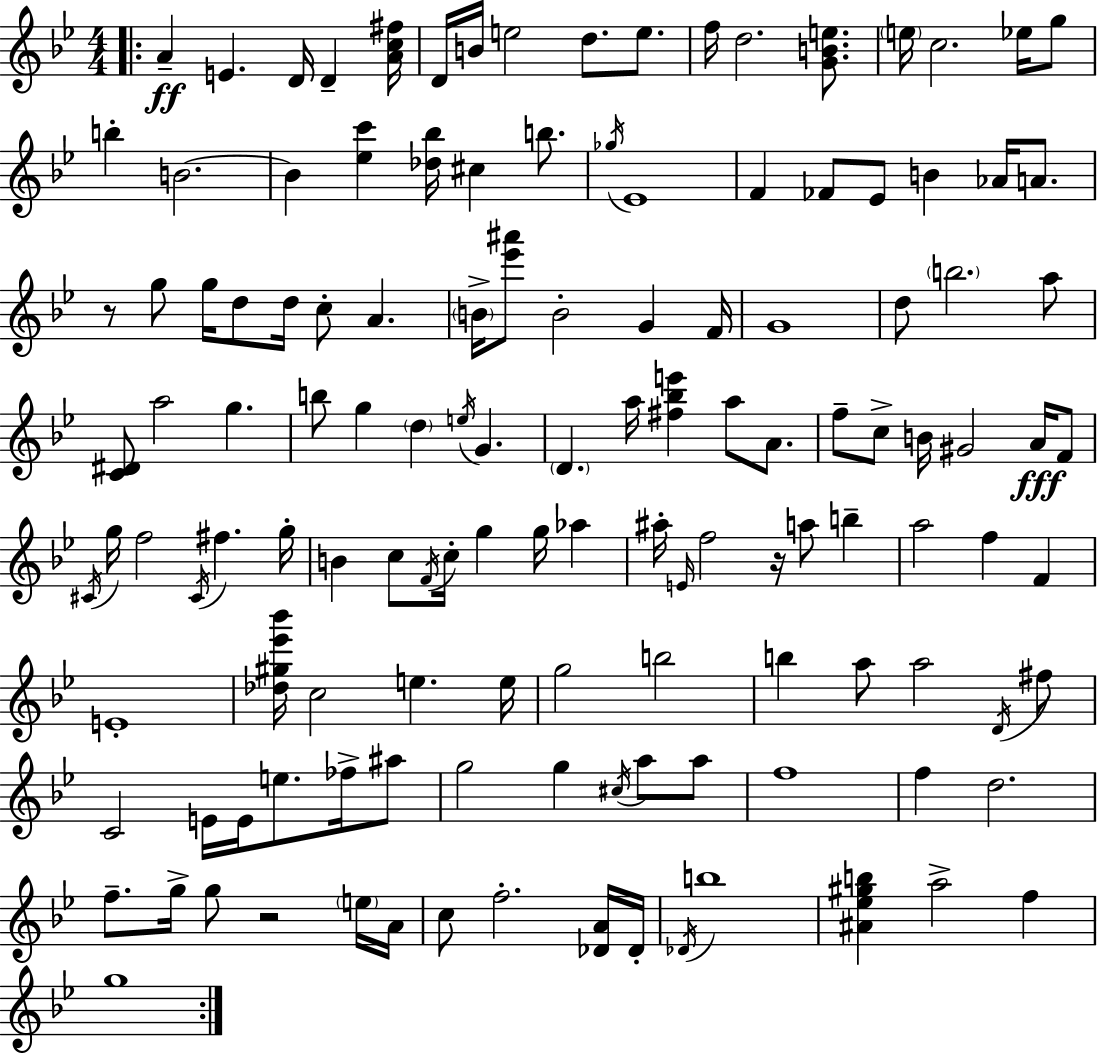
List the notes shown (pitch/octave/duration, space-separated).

A4/q E4/q. D4/s D4/q [A4,C5,F#5]/s D4/s B4/s E5/h D5/e. E5/e. F5/s D5/h. [G4,B4,E5]/e. E5/s C5/h. Eb5/s G5/e B5/q B4/h. B4/q [Eb5,C6]/q [Db5,Bb5]/s C#5/q B5/e. {Gb5/s} Eb4/w F4/q Fb4/e Eb4/e B4/q Ab4/s A4/e. R/e G5/e G5/s D5/e D5/s C5/e A4/q. B4/s [Eb6,A#6]/e B4/h G4/q F4/s G4/w D5/e B5/h. A5/e [C4,D#4]/e A5/h G5/q. B5/e G5/q D5/q {E5/s} G4/q. D4/q. A5/s [F#5,Bb5,E6]/q A5/e A4/e. F5/e C5/e B4/s G#4/h A4/s F4/e {C#4/s} G5/s F5/h {C#4/s} F#5/q. G5/s B4/q C5/e {F4/s} C5/s G5/q G5/s Ab5/q A#5/s {E4/s} F5/h R/s A5/e B5/q A5/h F5/q F4/q E4/w [Db5,G#5,Eb6,Bb6]/s C5/h E5/q. E5/s G5/h B5/h B5/q A5/e A5/h {D4/s} F#5/e C4/h E4/s E4/s E5/e. Fb5/s A#5/e G5/h G5/q {C#5/s} A5/e A5/e F5/w F5/q D5/h. F5/e. G5/s G5/e R/h E5/s A4/s C5/e F5/h. [Db4,A4]/s Db4/s {Db4/s} B5/w [A#4,Eb5,G#5,B5]/q A5/h F5/q G5/w